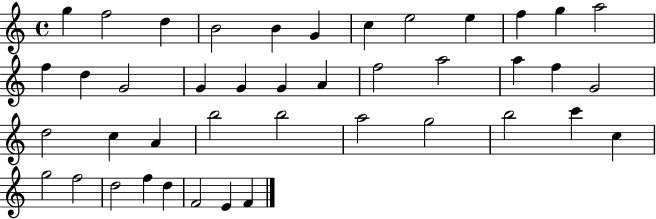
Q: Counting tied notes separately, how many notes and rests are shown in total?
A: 42